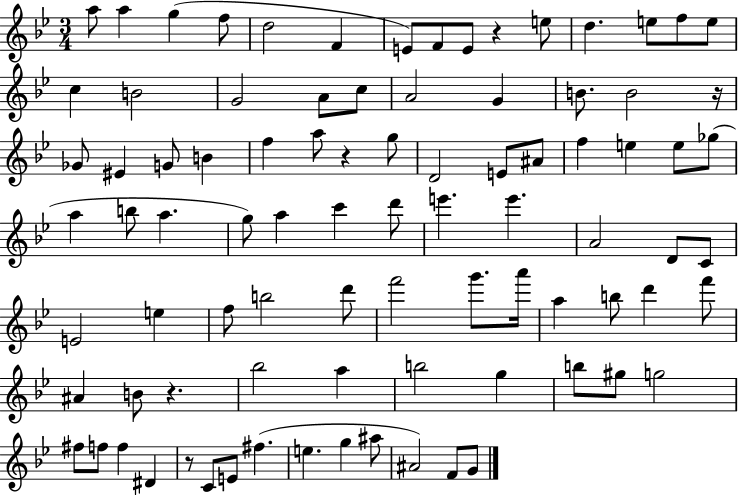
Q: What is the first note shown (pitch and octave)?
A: A5